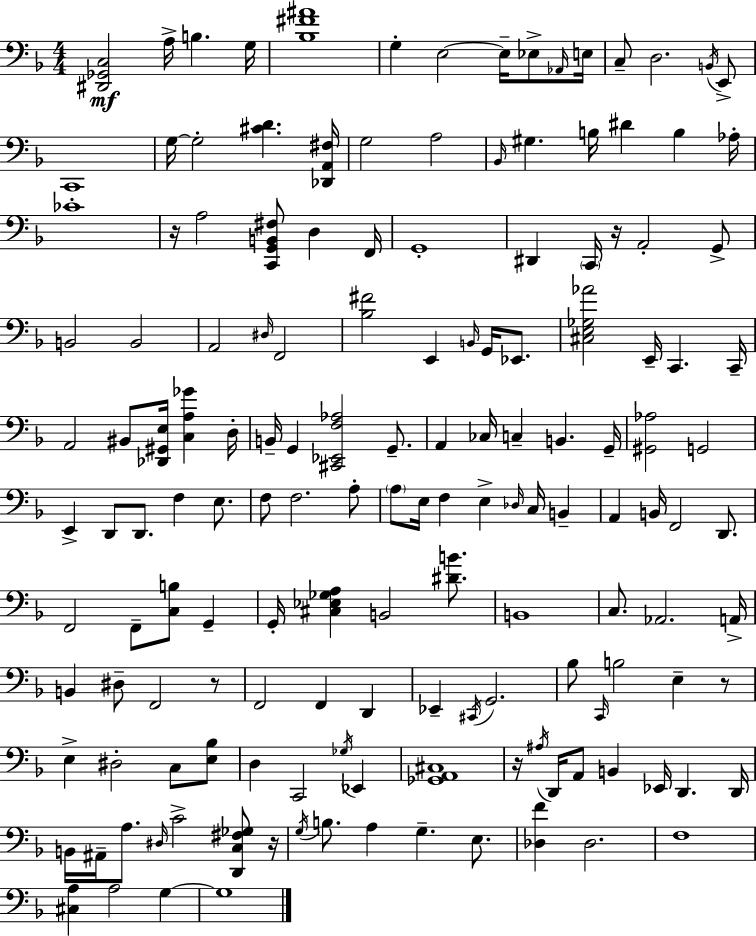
{
  \clef bass
  \numericTimeSignature
  \time 4/4
  \key f \major
  <dis, ges, c>2\mf a16-> b4. g16 | <bes fis' ais'>1 | g4-. e2~ e16-- ees8-> \grace { aes,16 } e16 | c8-- d2. \acciaccatura { b,16 } e,8-> | \break c,1 | g16~ g2-. <cis' d'>4. <des, a, fis>16 | g2 a2 | \grace { bes,16 } gis4. b16 dis'4 b4 aes16-. | \break ces'1-. | r16 a2 <c, g, b, fis>8 d4 f,16 | g,1-. | dis,4 \parenthesize c,16 r16 a,2-. g,8-> | \break b,2 b,2 | a,2 \grace { dis16 } f,2 | <bes fis'>2 e,4 \grace { b,16 } g,16 ees,8. | <cis e ges aes'>2 e,16-- c,4. c,16-- | \break a,2 bis,8 <des, gis, e>16 <c a ges'>4 d16-. | b,16-- g,4 <cis, ees, f aes>2 g,8.-- | a,4 ces16 c4-- b,4. g,16-- | <gis, aes>2 g,2 | \break e,4-> d,8 d,8. f4 e8. | f8 f2. a8-. | \parenthesize a8 e16 f4 e4-> \grace { des16 } c16 b,4-- | a,4 b,16 f,2 d,8. | \break f,2 f,8-- <c b>8 g,4-- | g,16-. <cis ees ges a>4 b,2 <dis' b'>8. | b,1 | c8. aes,2. a,16-> | \break b,4 dis8-- f,2 r8 | f,2 f,4 d,4 | ees,4-- \acciaccatura { cis,16 } g,2. | bes8 \grace { c,16 } b2 e4-- r8 | \break e4-> dis2-. c8 <e bes>8 | d4 c,2 \acciaccatura { ges16 } ees,4 | <ges, a, cis>1 | r16 \acciaccatura { ais16 } d,16 a,8 b,4 ees,16 d,4. d,16 | \break b,16 ais,16-- a8. \grace { dis16 } c'2-> <d, c fis ges>8 r16 | \acciaccatura { g16 } b8. a4 g4.-- e8. | <des f'>4 des2. | f1 | \break <cis a>4 a2 g4~ | g1 | \bar "|."
}